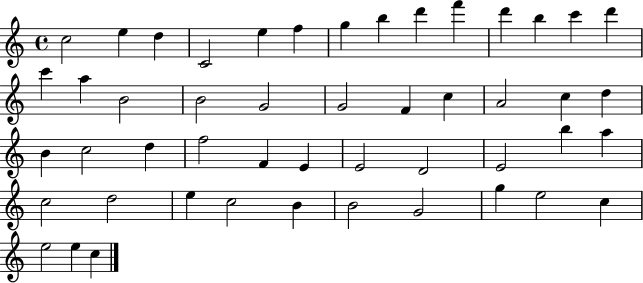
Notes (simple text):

C5/h E5/q D5/q C4/h E5/q F5/q G5/q B5/q D6/q F6/q D6/q B5/q C6/q D6/q C6/q A5/q B4/h B4/h G4/h G4/h F4/q C5/q A4/h C5/q D5/q B4/q C5/h D5/q F5/h F4/q E4/q E4/h D4/h E4/h B5/q A5/q C5/h D5/h E5/q C5/h B4/q B4/h G4/h G5/q E5/h C5/q E5/h E5/q C5/q